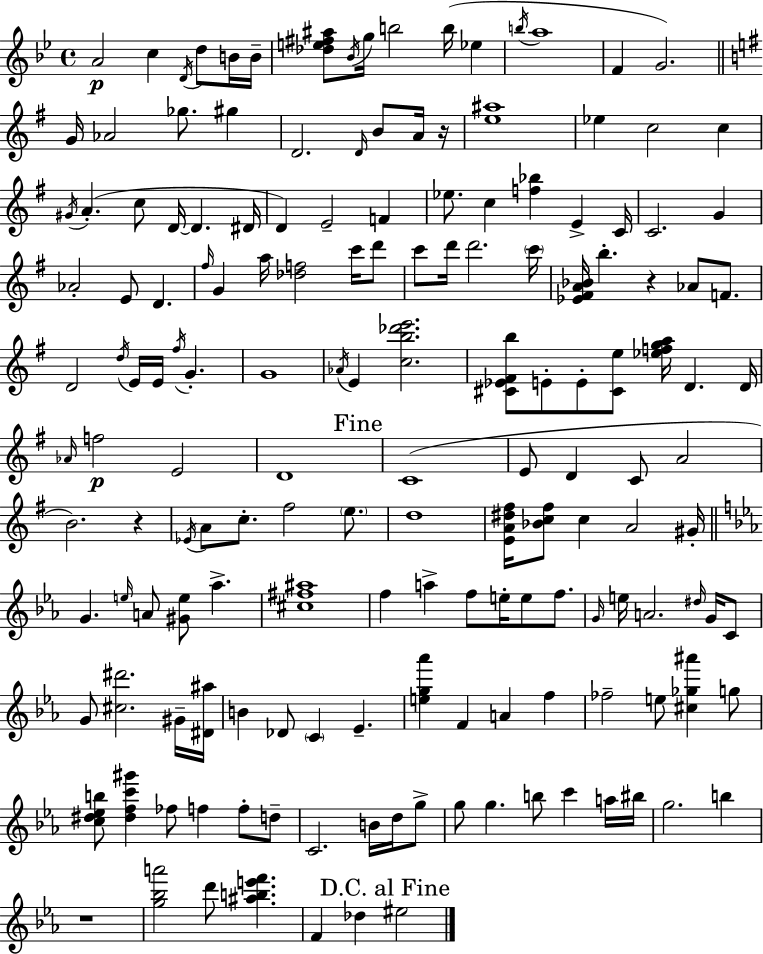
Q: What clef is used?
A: treble